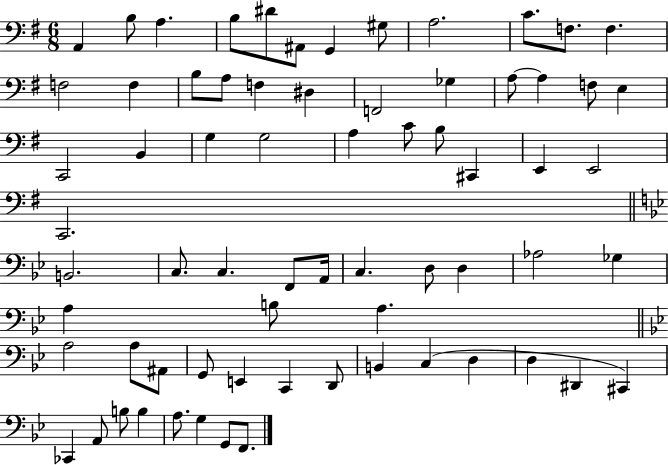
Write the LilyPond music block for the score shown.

{
  \clef bass
  \numericTimeSignature
  \time 6/8
  \key g \major
  a,4 b8 a4. | b8 dis'8 ais,8 g,4 gis8 | a2. | c'8. f8. f4. | \break f2 f4 | b8 a8 f4 dis4 | f,2 ges4 | a8~ a4 f8 e4 | \break c,2 b,4 | g4 g2 | a4 c'8 b8 cis,4 | e,4 e,2 | \break c,2. | \bar "||" \break \key g \minor b,2. | c8. c4. f,8 a,16 | c4. d8 d4 | aes2 ges4 | \break a4 b8 a4. | \bar "||" \break \key bes \major a2 a8 ais,8 | g,8 e,4 c,4 d,8 | b,4 c4( d4 | d4 dis,4 cis,4) | \break ces,4 a,8 b8 b4 | a8. g4 g,8 f,8. | \bar "|."
}